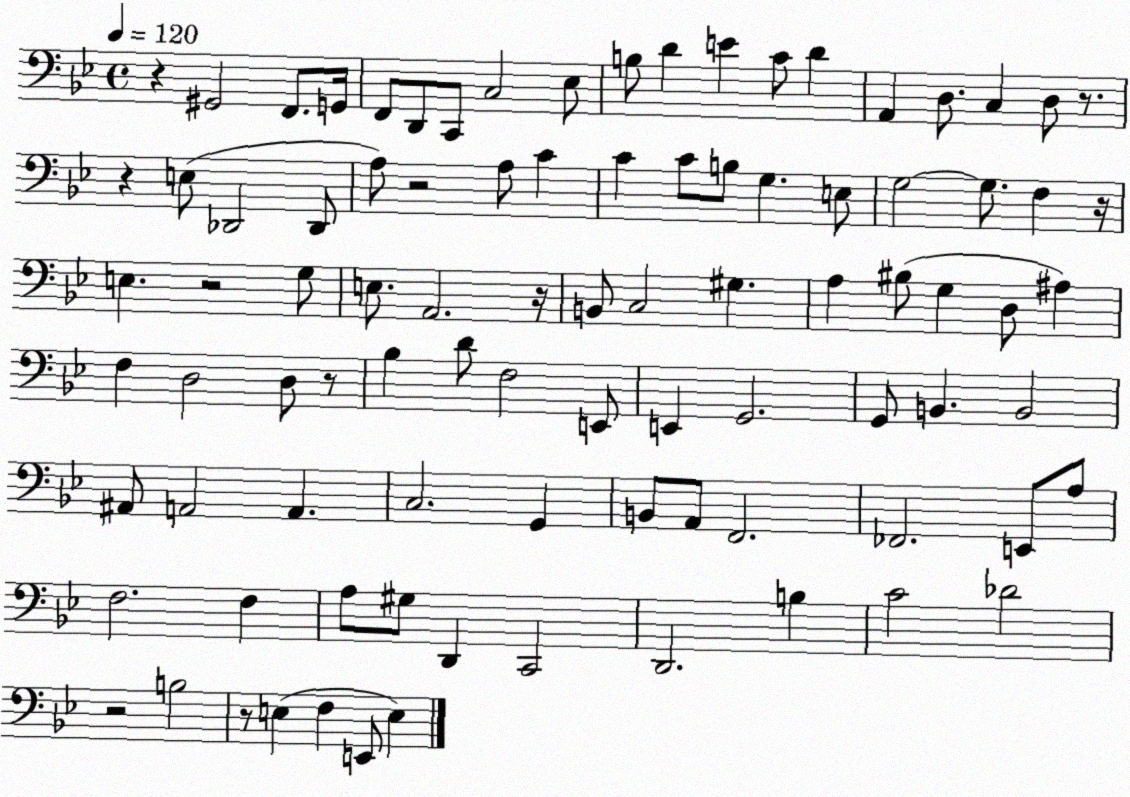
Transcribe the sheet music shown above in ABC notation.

X:1
T:
M:C
L:1/8
Q:1/4=120
K:Bb clef=bass
z2 ^G,,4 F,,3/2 =G,,/2 | F,, D,, C,, C,4 E, | =B, D2 =E2 C D2 | A,,2 D,3/2 C,2 D, z3/2 |
z2 (=E, _D,,4 _D,, | A,) z4 A, C2 | C2 C =B, G,3 =E, | G,4- G,3/2 F,2 z/2 |
=E,3 z4 G, | =E,3/2 A,,6 z/2 | =B,, C,4 ^G,3 | A,2 (^B, G,2 D, ^A,2) |
F,2 D,4 D, z | B,2 D F,4 =E,, | =E,,2 G,,6 | G,, =B,,3 =B,,4 |
^A,, =A,,4 =A,,3 | C,6 G,,2 | =B,, A,, F,,6 | _F,,6 =E,, A, |
F,6 F,2 | A, ^G, D,,2 C,,4 | D,,6 =B,2 | C4 _D4 |
z4 =B,4 | z (=E,2 F,2 =E,, =E,2) |]